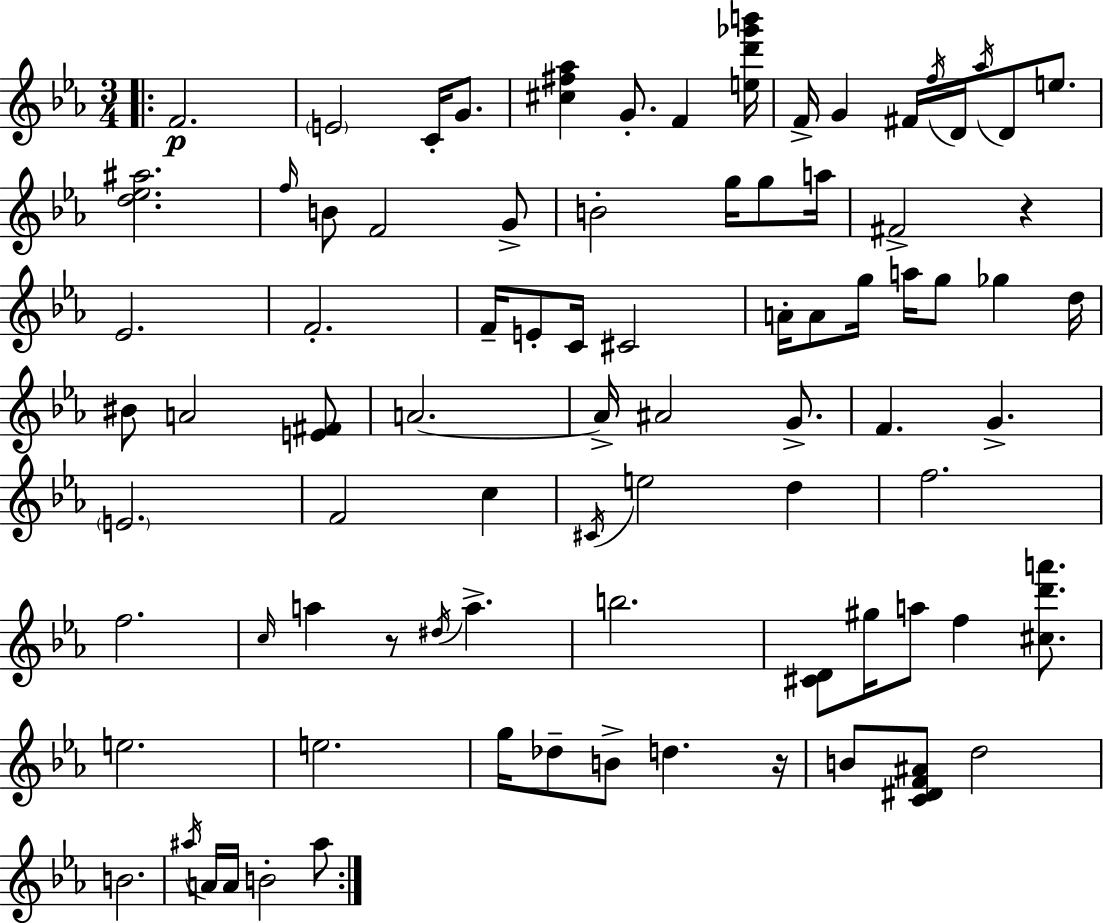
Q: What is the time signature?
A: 3/4